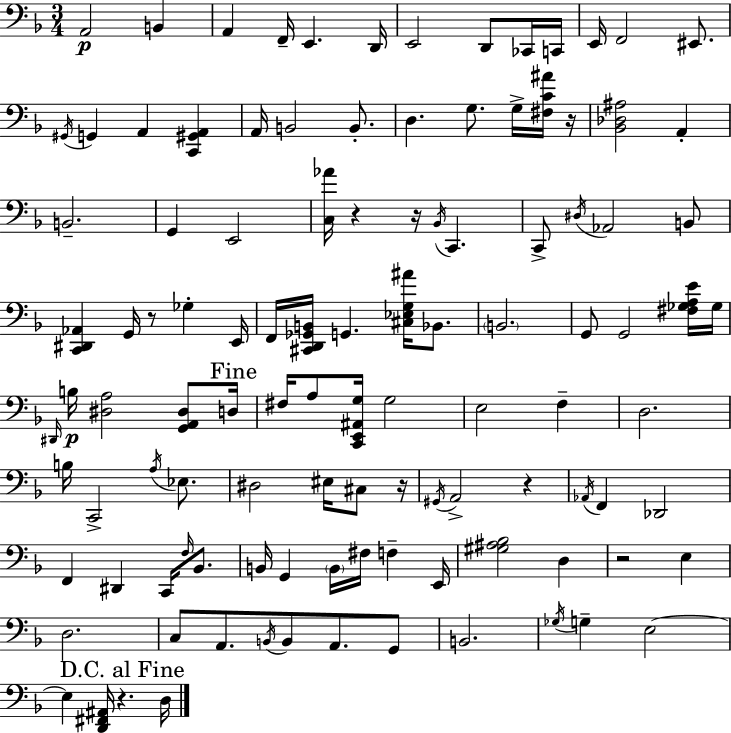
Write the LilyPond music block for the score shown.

{
  \clef bass
  \numericTimeSignature
  \time 3/4
  \key d \minor
  a,2\p b,4 | a,4 f,16-- e,4. d,16 | e,2 d,8 ces,16 c,16 | e,16 f,2 eis,8. | \break \acciaccatura { gis,16 } g,4 a,4 <c, gis, a,>4 | a,16 b,2 b,8.-. | d4. g8. g16-> <fis c' ais'>16 r16 | <bes, des ais>2 a,4-. | \break b,2.-- | g,4 e,2 | <c aes'>16 r4 r16 \acciaccatura { bes,16 } c,4. | c,8-> \acciaccatura { dis16 } aes,2 b,8 | \break <c, dis, aes,>4 g,16 r8 ges4-. e,16 | f,16 <cis, d, ges, b,>16 g,4. <cis ees g ais'>16 bes,8. | \parenthesize b,2. | g,8 g,2 <fis ges a e'>16 ges16 | \break \grace { dis,16 } b16\p <dis a>2 <g, a, dis>8 d16 | \once \override Score.RehearsalMark.break-visibility = #begin-of-line-invisible \once \override Score.RehearsalMark.self-alignment-X = #RIGHT \mark "Fine" fis16 a8 <c, e, ais, g>16 g2 | e2 f4-- | d2. | \break b16 c,2-> \acciaccatura { a16 } ees8. | dis2 eis16 cis8 r16 | \acciaccatura { gis,16 } a,2-> r4 | \acciaccatura { aes,16 } f,4 des,2 | \break f,4 dis,4 c,16 \grace { f16 } bes,8. | b,16 g,4 \parenthesize b,16 fis16 f4-- e,16 | <gis ais bes>2 d4 | r2 e4 | \break d2. | c8 a,8. \acciaccatura { b,16 } b,8 a,8. g,8 | b,2. | \acciaccatura { ges16 } g4-- e2~ | \break e4 <d, fis, ais,>16 r4. d16 | \once \override Score.RehearsalMark.break-visibility = #begin-of-line-invisible \once \override Score.RehearsalMark.self-alignment-X = #RIGHT \mark "D.C. al Fine" \bar "|."
}